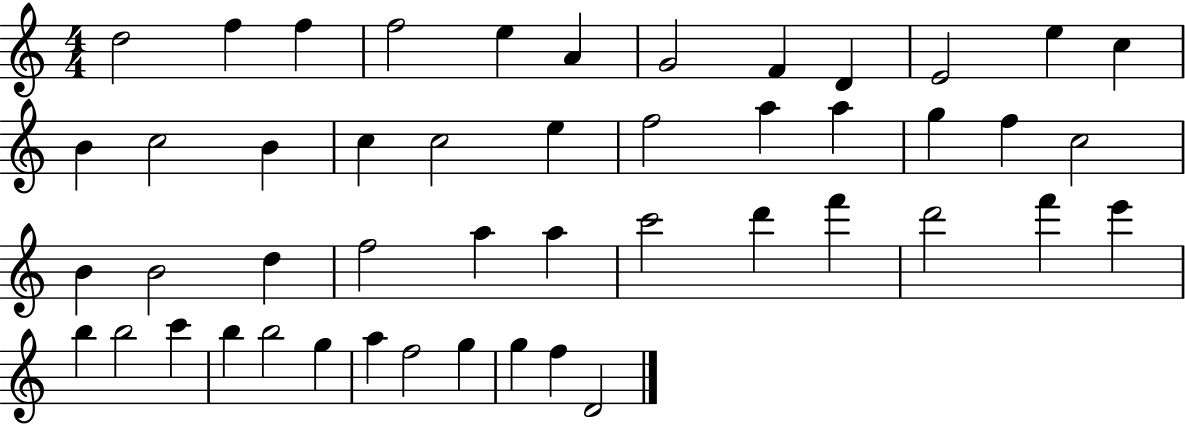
{
  \clef treble
  \numericTimeSignature
  \time 4/4
  \key c \major
  d''2 f''4 f''4 | f''2 e''4 a'4 | g'2 f'4 d'4 | e'2 e''4 c''4 | \break b'4 c''2 b'4 | c''4 c''2 e''4 | f''2 a''4 a''4 | g''4 f''4 c''2 | \break b'4 b'2 d''4 | f''2 a''4 a''4 | c'''2 d'''4 f'''4 | d'''2 f'''4 e'''4 | \break b''4 b''2 c'''4 | b''4 b''2 g''4 | a''4 f''2 g''4 | g''4 f''4 d'2 | \break \bar "|."
}